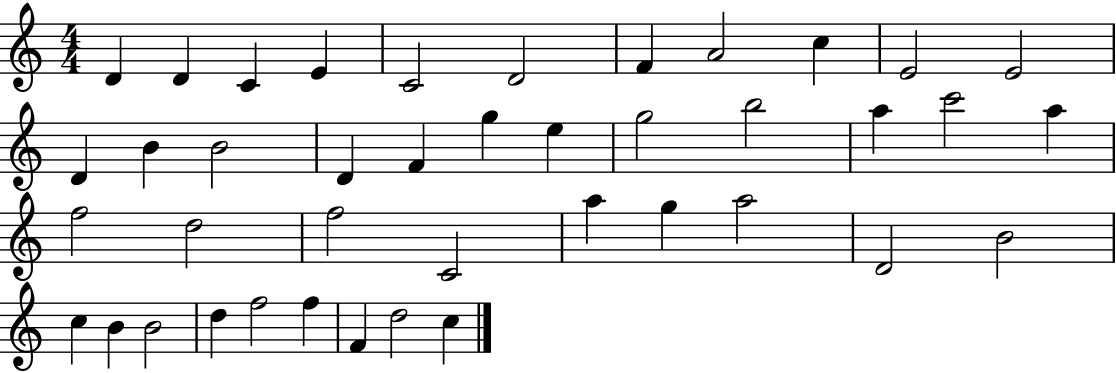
D4/q D4/q C4/q E4/q C4/h D4/h F4/q A4/h C5/q E4/h E4/h D4/q B4/q B4/h D4/q F4/q G5/q E5/q G5/h B5/h A5/q C6/h A5/q F5/h D5/h F5/h C4/h A5/q G5/q A5/h D4/h B4/h C5/q B4/q B4/h D5/q F5/h F5/q F4/q D5/h C5/q